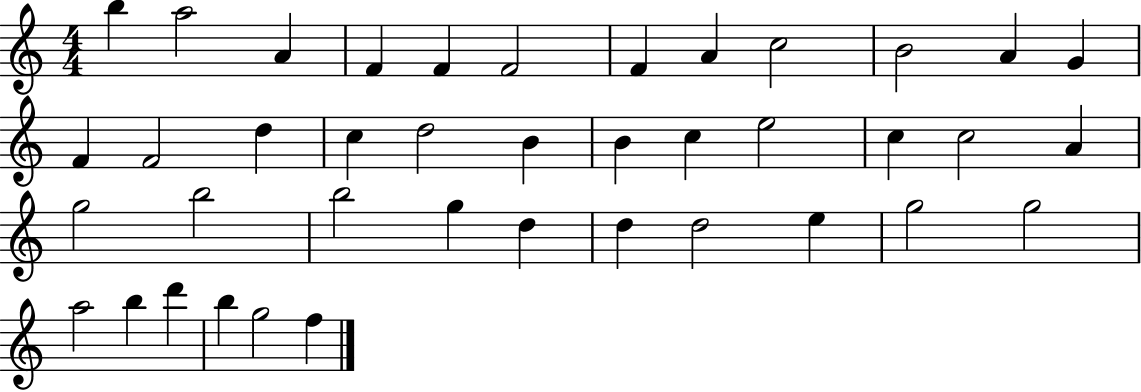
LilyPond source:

{
  \clef treble
  \numericTimeSignature
  \time 4/4
  \key c \major
  b''4 a''2 a'4 | f'4 f'4 f'2 | f'4 a'4 c''2 | b'2 a'4 g'4 | \break f'4 f'2 d''4 | c''4 d''2 b'4 | b'4 c''4 e''2 | c''4 c''2 a'4 | \break g''2 b''2 | b''2 g''4 d''4 | d''4 d''2 e''4 | g''2 g''2 | \break a''2 b''4 d'''4 | b''4 g''2 f''4 | \bar "|."
}